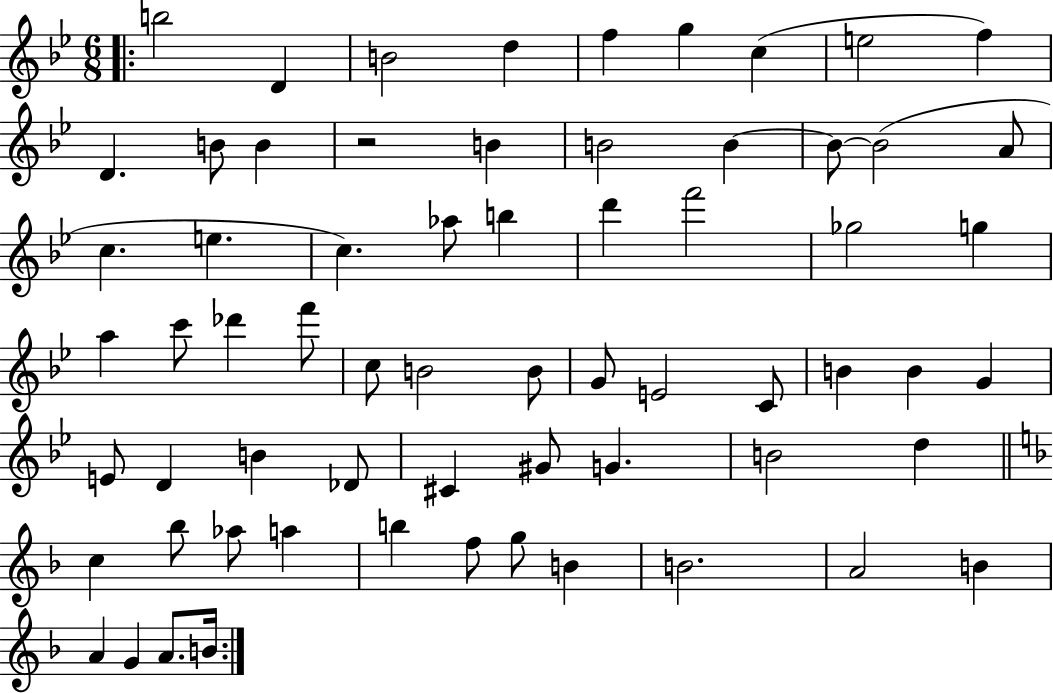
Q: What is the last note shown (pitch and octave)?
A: B4